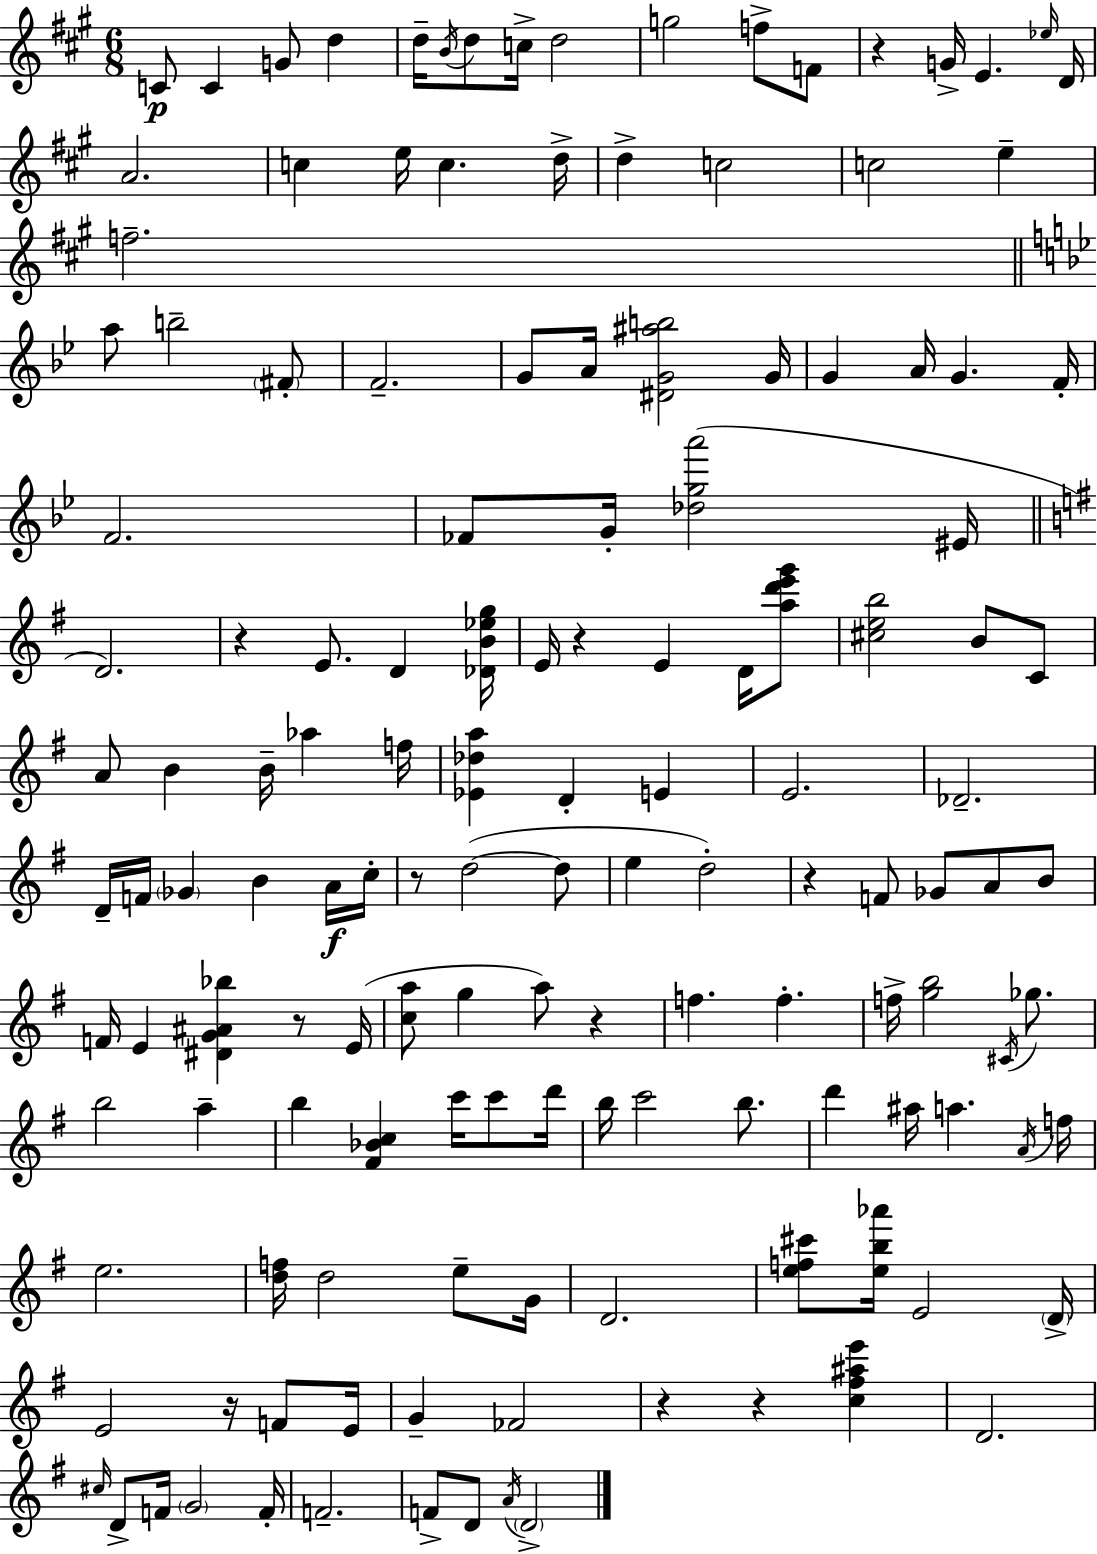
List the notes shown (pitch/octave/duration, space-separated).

C4/e C4/q G4/e D5/q D5/s {B4/s} D5/e C5/s D5/h G5/h F5/e F4/e R/q G4/s E4/q. {Eb5/s} D4/s A4/h. C5/q E5/s C5/q. D5/s D5/q C5/h C5/h E5/q F5/h. A5/e B5/h F#4/e F4/h. G4/e A4/s [D#4,G4,A#5,B5]/h G4/s G4/q A4/s G4/q. F4/s F4/h. Fb4/e G4/s [Db5,G5,A6]/h E#4/s D4/h. R/q E4/e. D4/q [Db4,B4,Eb5,G5]/s E4/s R/q E4/q D4/s [A5,D6,E6,G6]/e [C#5,E5,B5]/h B4/e C4/e A4/e B4/q B4/s Ab5/q F5/s [Eb4,Db5,A5]/q D4/q E4/q E4/h. Db4/h. D4/s F4/s Gb4/q B4/q A4/s C5/s R/e D5/h D5/e E5/q D5/h R/q F4/e Gb4/e A4/e B4/e F4/s E4/q [D#4,G4,A#4,Bb5]/q R/e E4/s [C5,A5]/e G5/q A5/e R/q F5/q. F5/q. F5/s [G5,B5]/h {C#4/s} Gb5/e. B5/h A5/q B5/q [F#4,Bb4,C5]/q C6/s C6/e D6/s B5/s C6/h B5/e. D6/q A#5/s A5/q. {A4/s} F5/s E5/h. [D5,F5]/s D5/h E5/e G4/s D4/h. [E5,F5,C#6]/e [E5,B5,Ab6]/s E4/h D4/s E4/h R/s F4/e E4/s G4/q Fb4/h R/q R/q [C5,F#5,A#5,E6]/q D4/h. {C#5/s} D4/e F4/s G4/h F4/s F4/h. F4/e D4/e {A4/s} D4/h